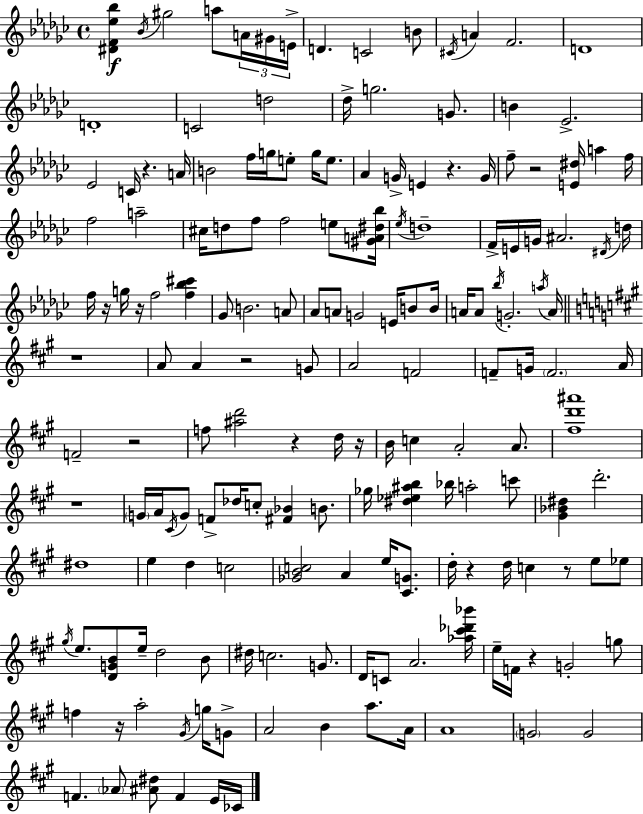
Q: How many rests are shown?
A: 15